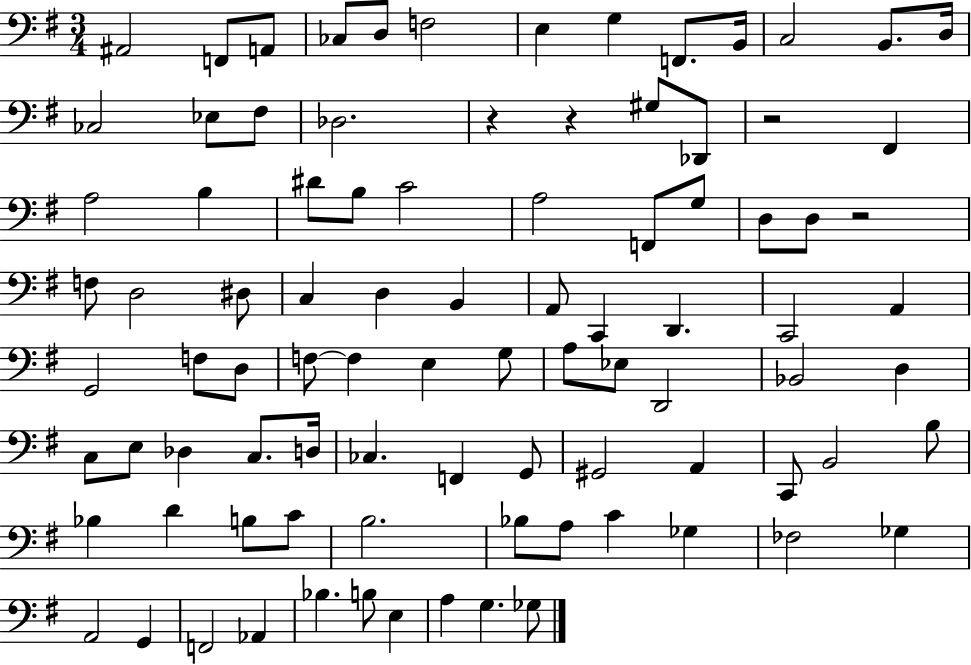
{
  \clef bass
  \numericTimeSignature
  \time 3/4
  \key g \major
  ais,2 f,8 a,8 | ces8 d8 f2 | e4 g4 f,8. b,16 | c2 b,8. d16 | \break ces2 ees8 fis8 | des2. | r4 r4 gis8 des,8 | r2 fis,4 | \break a2 b4 | dis'8 b8 c'2 | a2 f,8 g8 | d8 d8 r2 | \break f8 d2 dis8 | c4 d4 b,4 | a,8 c,4 d,4. | c,2 a,4 | \break g,2 f8 d8 | f8~ f4 e4 g8 | a8 ees8 d,2 | bes,2 d4 | \break c8 e8 des4 c8. d16 | ces4. f,4 g,8 | gis,2 a,4 | c,8 b,2 b8 | \break bes4 d'4 b8 c'8 | b2. | bes8 a8 c'4 ges4 | fes2 ges4 | \break a,2 g,4 | f,2 aes,4 | bes4. b8 e4 | a4 g4. ges8 | \break \bar "|."
}